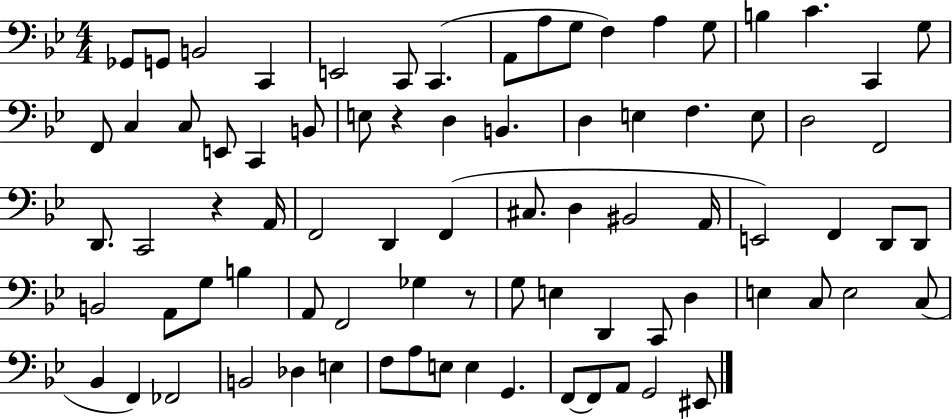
{
  \clef bass
  \numericTimeSignature
  \time 4/4
  \key bes \major
  ges,8 g,8 b,2 c,4 | e,2 c,8 c,4.( | a,8 a8 g8 f4) a4 g8 | b4 c'4. c,4 g8 | \break f,8 c4 c8 e,8 c,4 b,8 | e8 r4 d4 b,4. | d4 e4 f4. e8 | d2 f,2 | \break d,8. c,2 r4 a,16 | f,2 d,4 f,4( | cis8. d4 bis,2 a,16 | e,2) f,4 d,8 d,8 | \break b,2 a,8 g8 b4 | a,8 f,2 ges4 r8 | g8 e4 d,4 c,8 d4 | e4 c8 e2 c8( | \break bes,4 f,4) fes,2 | b,2 des4 e4 | f8 a8 e8 e4 g,4. | f,8~ f,8 a,8 g,2 eis,8 | \break \bar "|."
}